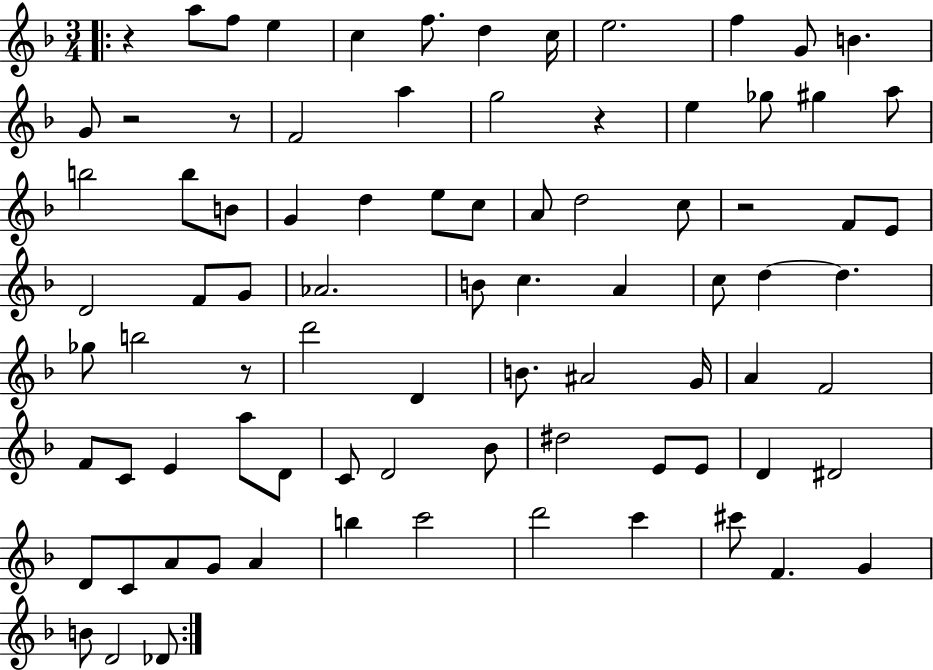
X:1
T:
M:3/4
L:1/8
K:F
|: z2 a f e2 | c2 f3/2 d2 c/2 | e6 | f2 G =B3 |
G z4 z | F4 a2 | g4 z2 | e2 _g ^g2 a |
=b4 =b =B | G2 d2 e c | A d4 c | z4 F E |
D4 F G | _A6 | =B c3 A2 | c d2- d3 |
_g =b4 z | d'4 D2 | =B3/2 ^A4 G/2 | A2 F4 |
F C E2 a D | C D4 B | ^d4 E E | D2 ^D4 |
D C A G A2 | =b2 c'4 | d'4 c'2 | ^c' F3 G2 |
=B D4 _D :|